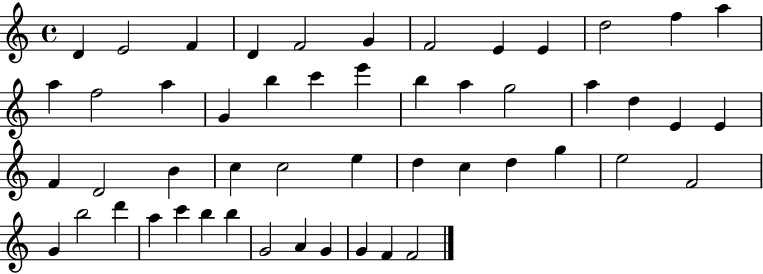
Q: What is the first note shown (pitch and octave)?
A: D4